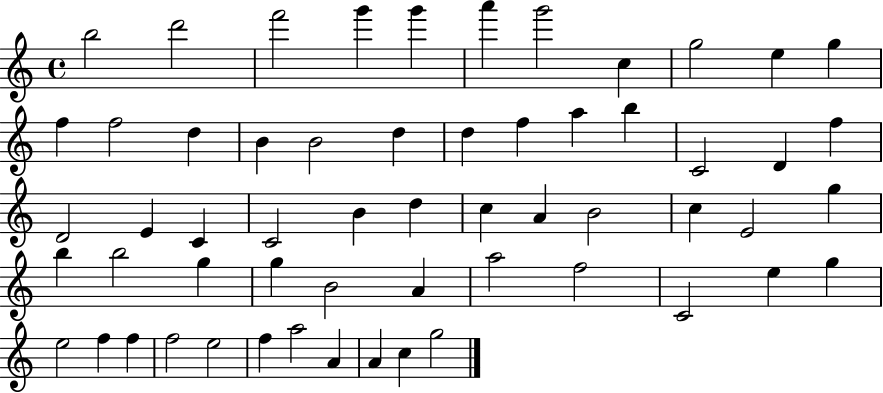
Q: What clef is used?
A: treble